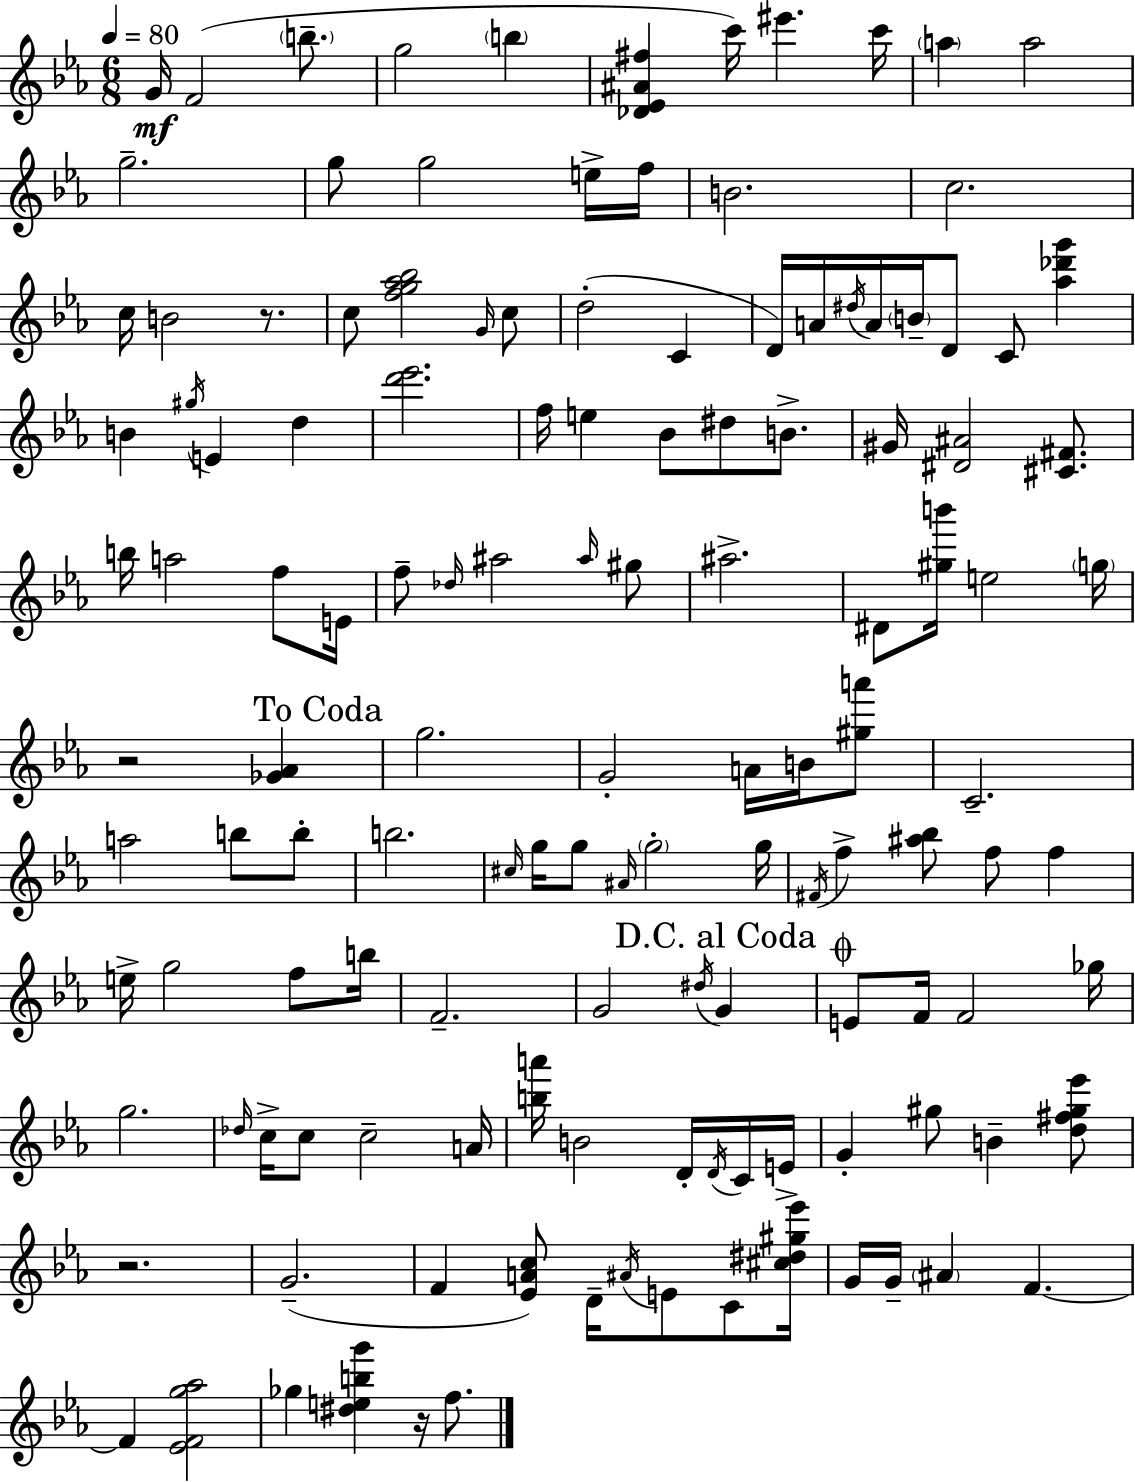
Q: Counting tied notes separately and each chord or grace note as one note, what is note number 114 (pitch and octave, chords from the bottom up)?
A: [Eb4,A4,C5]